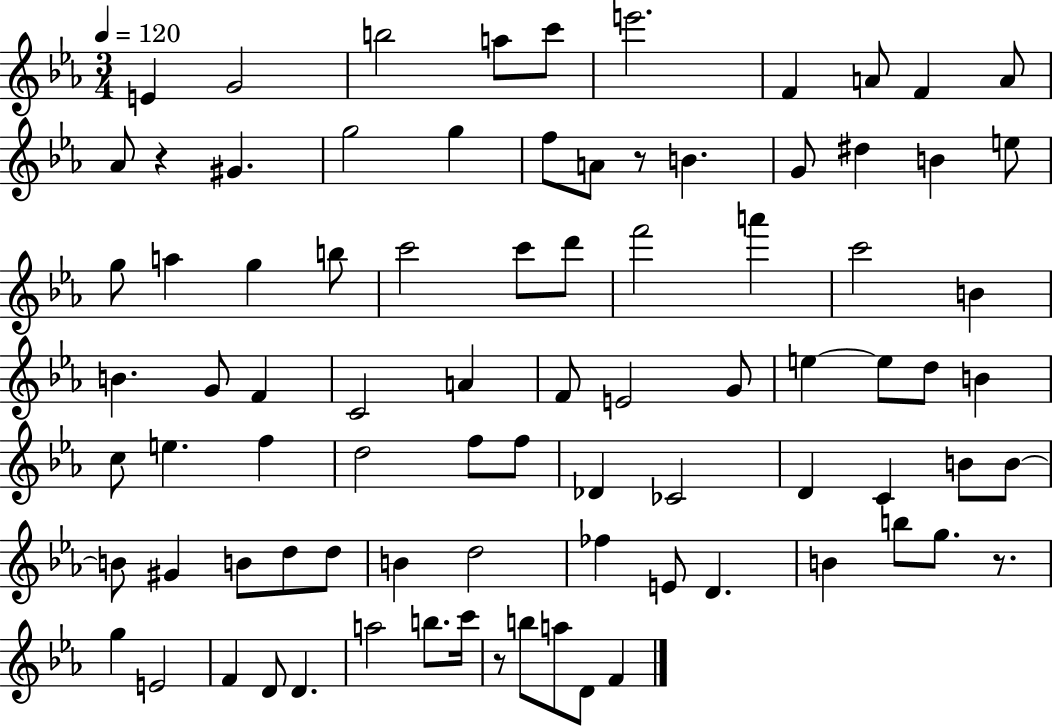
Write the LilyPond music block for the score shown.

{
  \clef treble
  \numericTimeSignature
  \time 3/4
  \key ees \major
  \tempo 4 = 120
  e'4 g'2 | b''2 a''8 c'''8 | e'''2. | f'4 a'8 f'4 a'8 | \break aes'8 r4 gis'4. | g''2 g''4 | f''8 a'8 r8 b'4. | g'8 dis''4 b'4 e''8 | \break g''8 a''4 g''4 b''8 | c'''2 c'''8 d'''8 | f'''2 a'''4 | c'''2 b'4 | \break b'4. g'8 f'4 | c'2 a'4 | f'8 e'2 g'8 | e''4~ e''8 d''8 b'4 | \break c''8 e''4. f''4 | d''2 f''8 f''8 | des'4 ces'2 | d'4 c'4 b'8 b'8~ | \break b'8 gis'4 b'8 d''8 d''8 | b'4 d''2 | fes''4 e'8 d'4. | b'4 b''8 g''8. r8. | \break g''4 e'2 | f'4 d'8 d'4. | a''2 b''8. c'''16 | r8 b''8 a''8 d'8 f'4 | \break \bar "|."
}